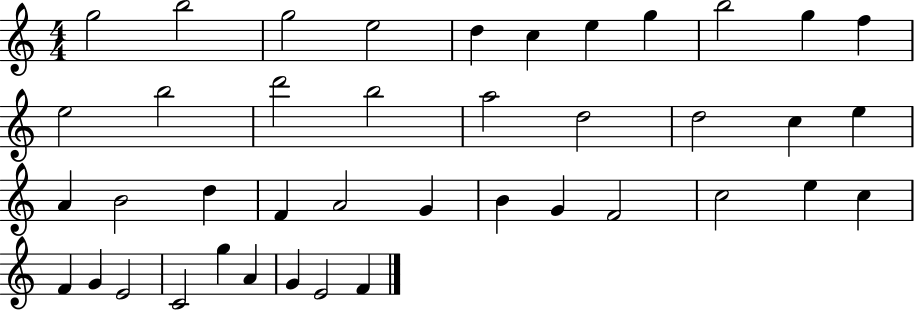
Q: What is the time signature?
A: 4/4